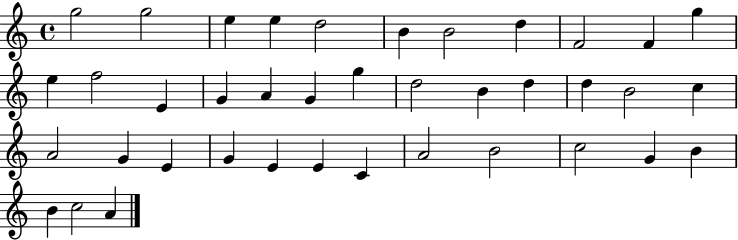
X:1
T:
M:C
L:1/8
K:C
g4 g4 | e2 e2 d4 | B2 B4 d2 | F4 F2 g2 |
e2 f4 E2 | G2 A2 G2 g2 | d4 B2 d2 | d2 B4 c2 |
A4 G2 E2 | G2 E2 E2 C2 | A4 B4 | c4 G2 B2 |
B2 c4 A2 |]